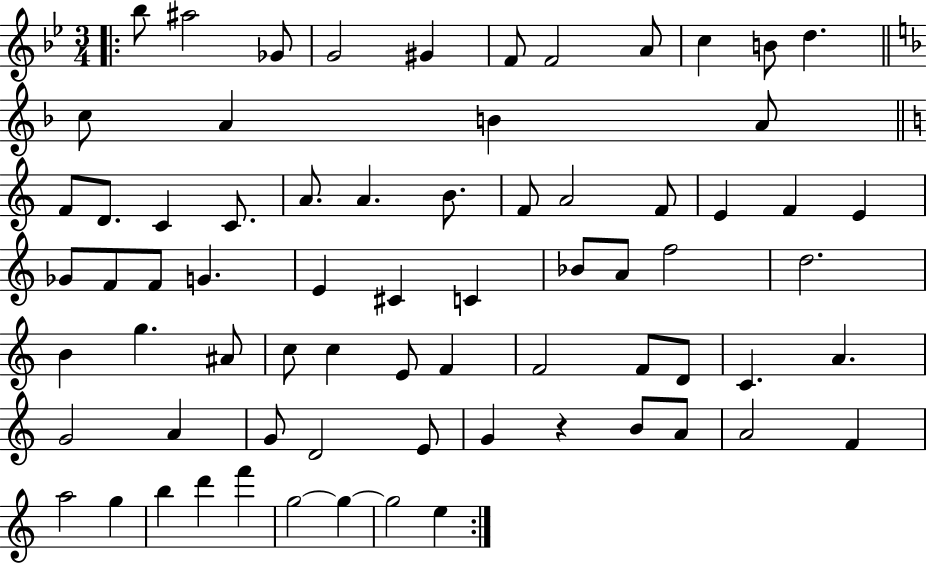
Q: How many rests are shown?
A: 1